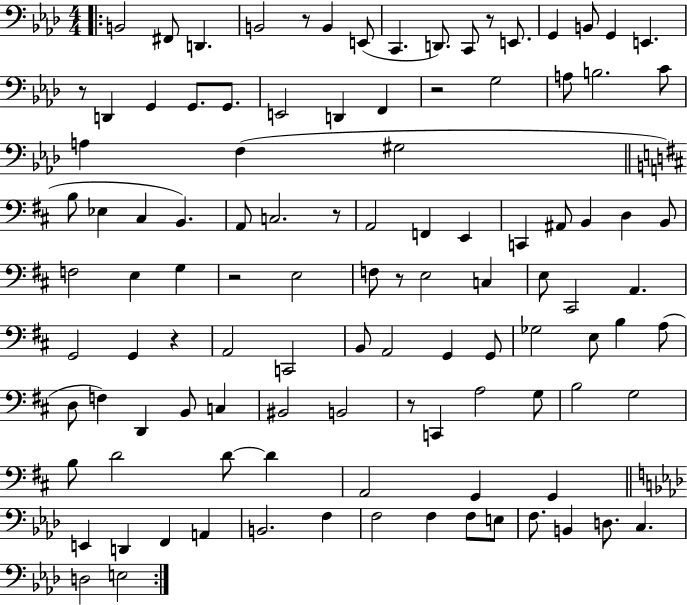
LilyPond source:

{
  \clef bass
  \numericTimeSignature
  \time 4/4
  \key aes \major
  \repeat volta 2 { \bar ".|:" b,2 fis,8 d,4. | b,2 r8 b,4 e,8( | c,4. d,8.) c,8 r8 e,8. | g,4 b,8 g,4 e,4. | \break r8 d,4 g,4 g,8. g,8. | e,2 d,4 f,4 | r2 g2 | a8 b2. c'8 | \break a4 f4( gis2 | \bar "||" \break \key d \major b8 ees4 cis4 b,4.) | a,8 c2. r8 | a,2 f,4 e,4 | c,4 ais,8 b,4 d4 b,8 | \break f2 e4 g4 | r2 e2 | f8 r8 e2 c4 | e8 cis,2 a,4. | \break g,2 g,4 r4 | a,2 c,2 | b,8 a,2 g,4 g,8 | ges2 e8 b4 a8( | \break d8 f4) d,4 b,8 c4 | bis,2 b,2 | r8 c,4 a2 g8 | b2 g2 | \break b8 d'2 d'8~ d'4 | a,2 g,4 g,4 | \bar "||" \break \key aes \major e,4 d,4 f,4 a,4 | b,2. f4 | f2 f4 f8 e8 | f8. b,4 d8. c4. | \break d2 e2 | }
}